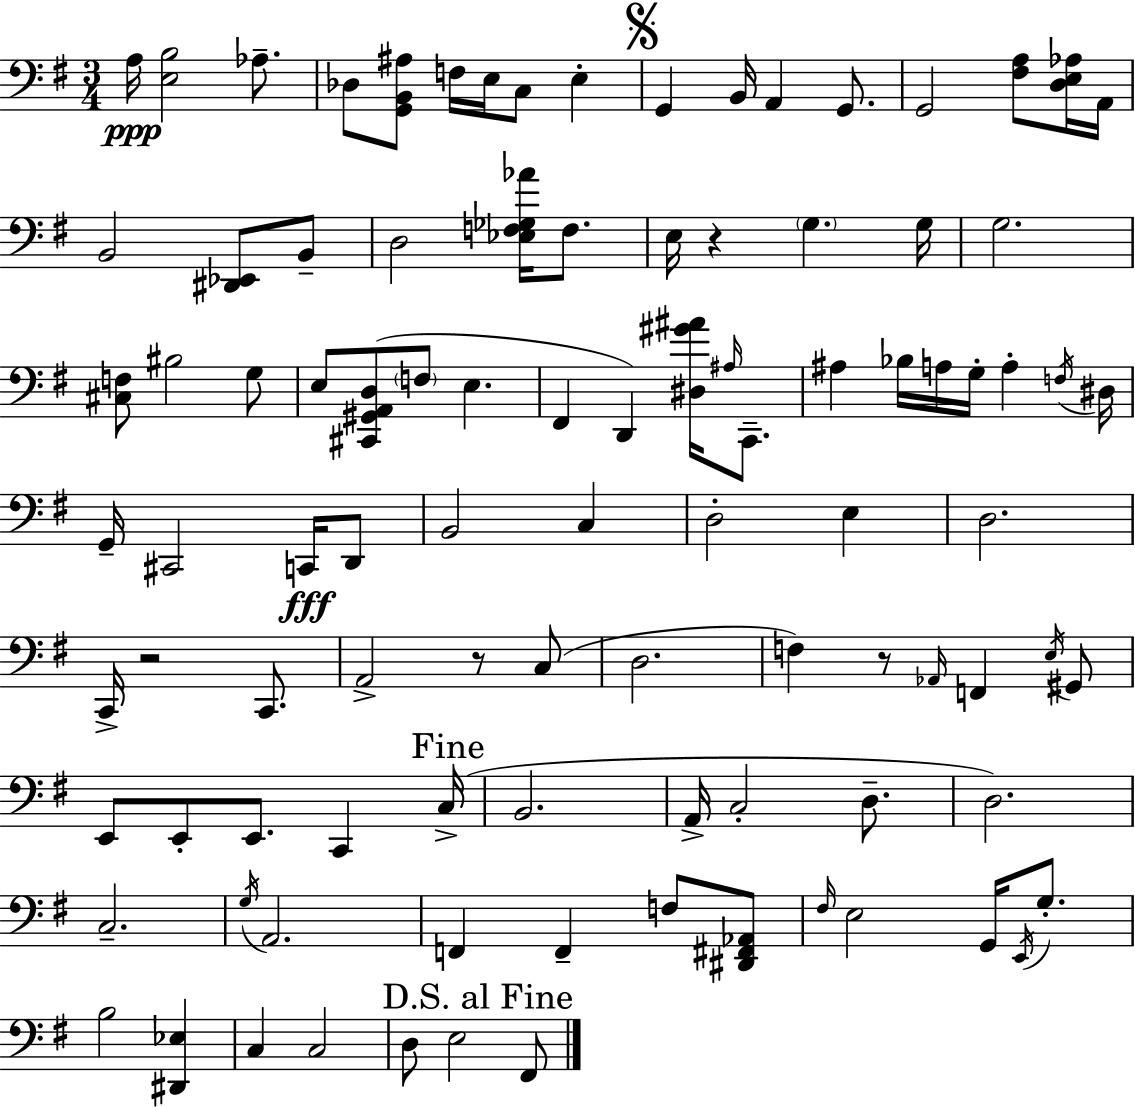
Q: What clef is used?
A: bass